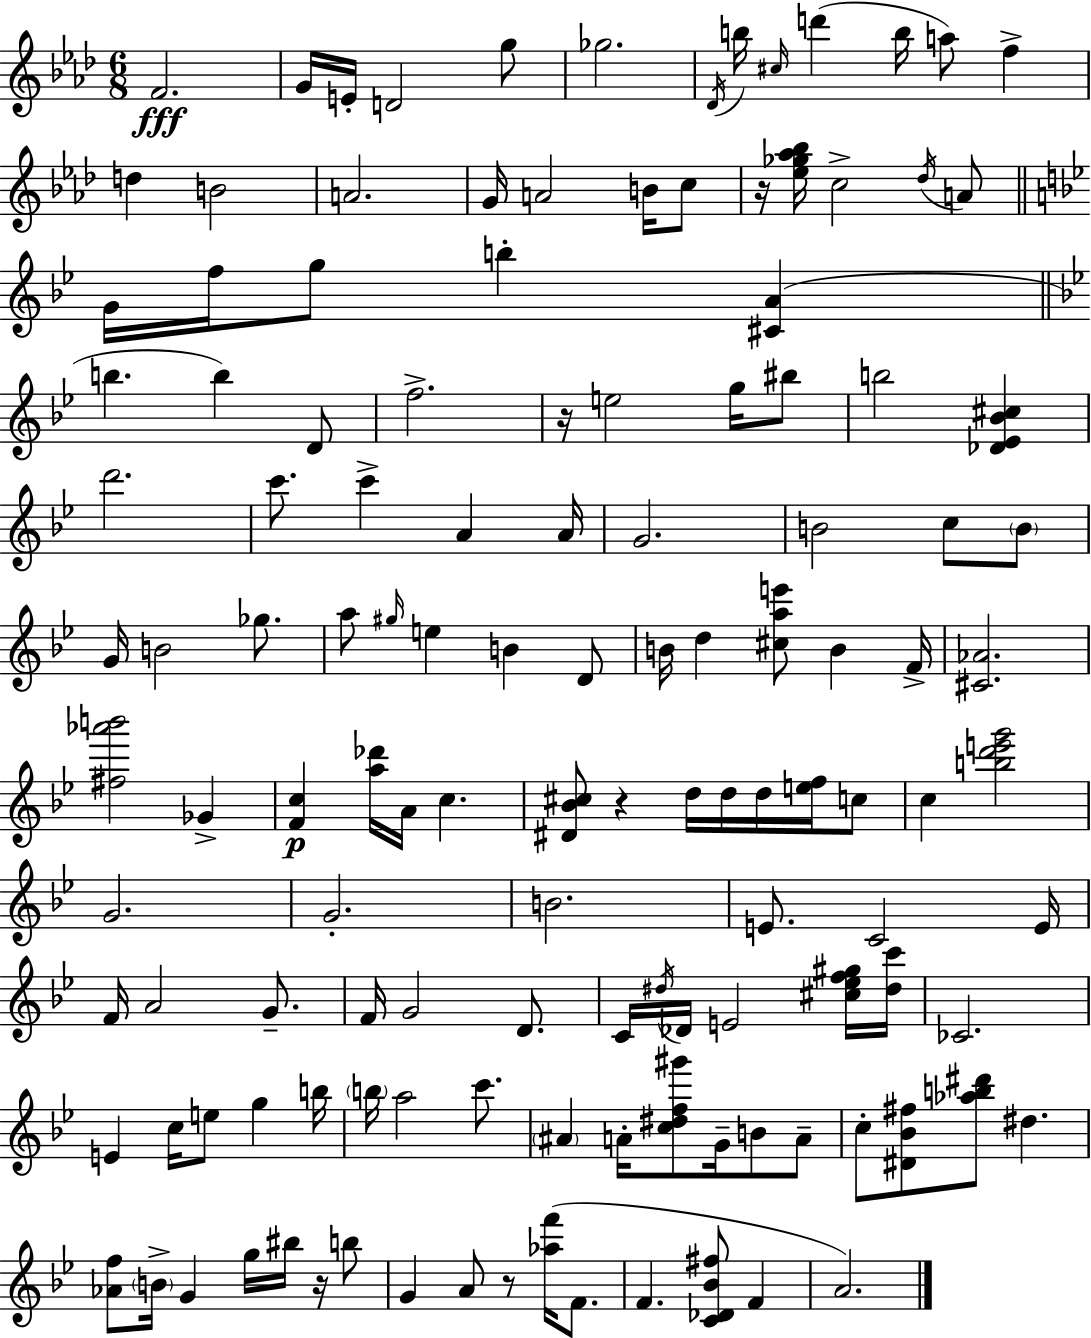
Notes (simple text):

F4/h. G4/s E4/s D4/h G5/e Gb5/h. {Db4/s} B5/s {C#5/s} D6/q B5/s A5/e F5/q D5/q B4/h A4/h. G4/s A4/h B4/s C5/e R/s [Eb5,Gb5,Ab5,Bb5]/s C5/h {Db5/s} A4/e G4/s F5/s G5/e B5/q [C#4,A4]/q B5/q. B5/q D4/e F5/h. R/s E5/h G5/s B#5/e B5/h [Db4,Eb4,Bb4,C#5]/q D6/h. C6/e. C6/q A4/q A4/s G4/h. B4/h C5/e B4/e G4/s B4/h Gb5/e. A5/e {G#5/s} E5/q B4/q D4/e B4/s D5/q [C#5,A5,E6]/e B4/q F4/s [C#4,Ab4]/h. [F#5,Ab6,B6]/h Gb4/q [F4,C5]/q [A5,Db6]/s A4/s C5/q. [D#4,Bb4,C#5]/e R/q D5/s D5/s D5/s [E5,F5]/s C5/e C5/q [B5,D6,E6,G6]/h G4/h. G4/h. B4/h. E4/e. C4/h E4/s F4/s A4/h G4/e. F4/s G4/h D4/e. C4/s {D#5/s} Db4/s E4/h [C#5,Eb5,F5,G#5]/s [D#5,C6]/s Cb4/h. E4/q C5/s E5/e G5/q B5/s B5/s A5/h C6/e. A#4/q A4/s [C5,D#5,F5,G#6]/e G4/s B4/e A4/e C5/e [D#4,Bb4,F#5]/e [Ab5,B5,D#6]/e D#5/q. [Ab4,F5]/e B4/s G4/q G5/s B#5/s R/s B5/e G4/q A4/e R/e [Ab5,F6]/s F4/e. F4/q. [C4,Db4,Bb4,F#5]/e F4/q A4/h.